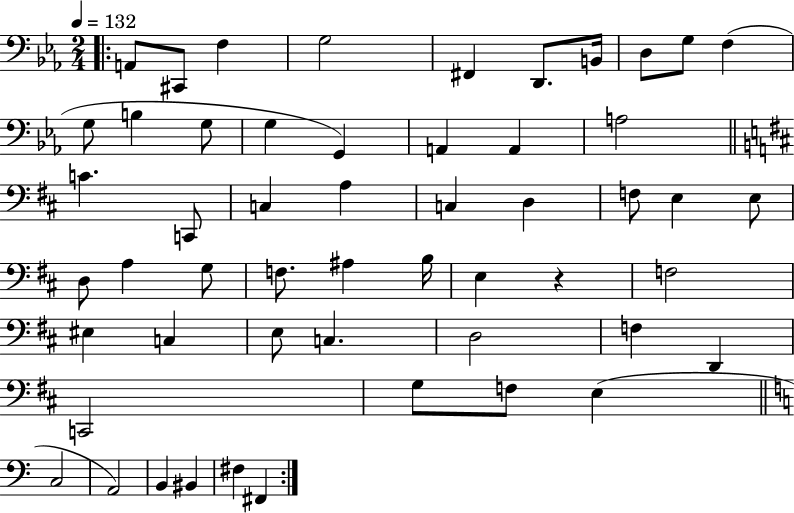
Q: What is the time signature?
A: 2/4